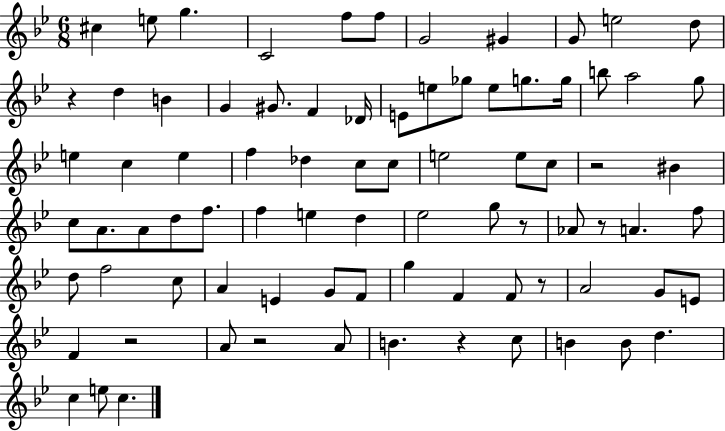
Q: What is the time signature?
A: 6/8